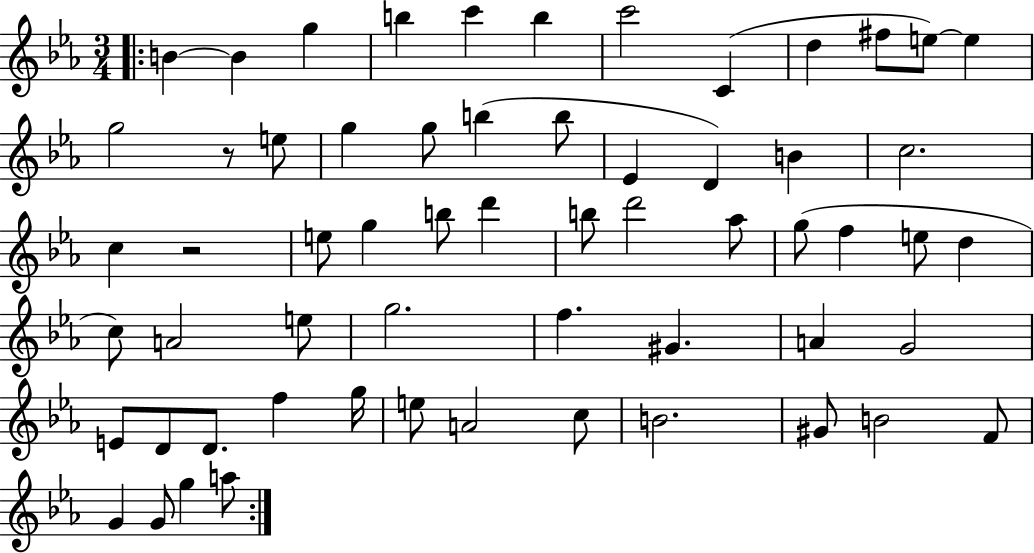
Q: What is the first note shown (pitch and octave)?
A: B4